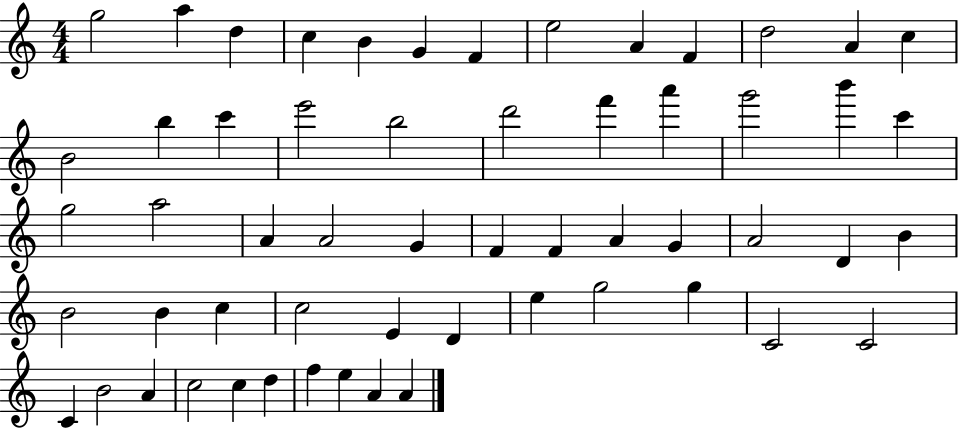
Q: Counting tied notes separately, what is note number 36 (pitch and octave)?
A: B4